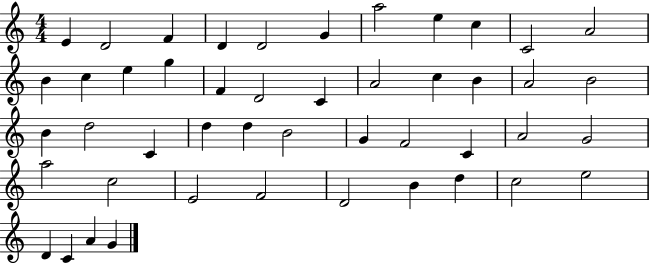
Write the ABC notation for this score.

X:1
T:
M:4/4
L:1/8
K:C
E2 D4 F2 | D2 D4 G2 | a4 e2 c2 | C4 A4 |
B2 c2 e2 g2 | F2 D4 C2 | A4 c2 B2 | A4 B4 |
B2 d4 C2 | d2 d2 B4 | G2 F4 C2 | A4 G4 |
a4 c4 | E4 F4 | D4 B2 d2 | c4 e4 |
D2 C2 A2 G2 |]